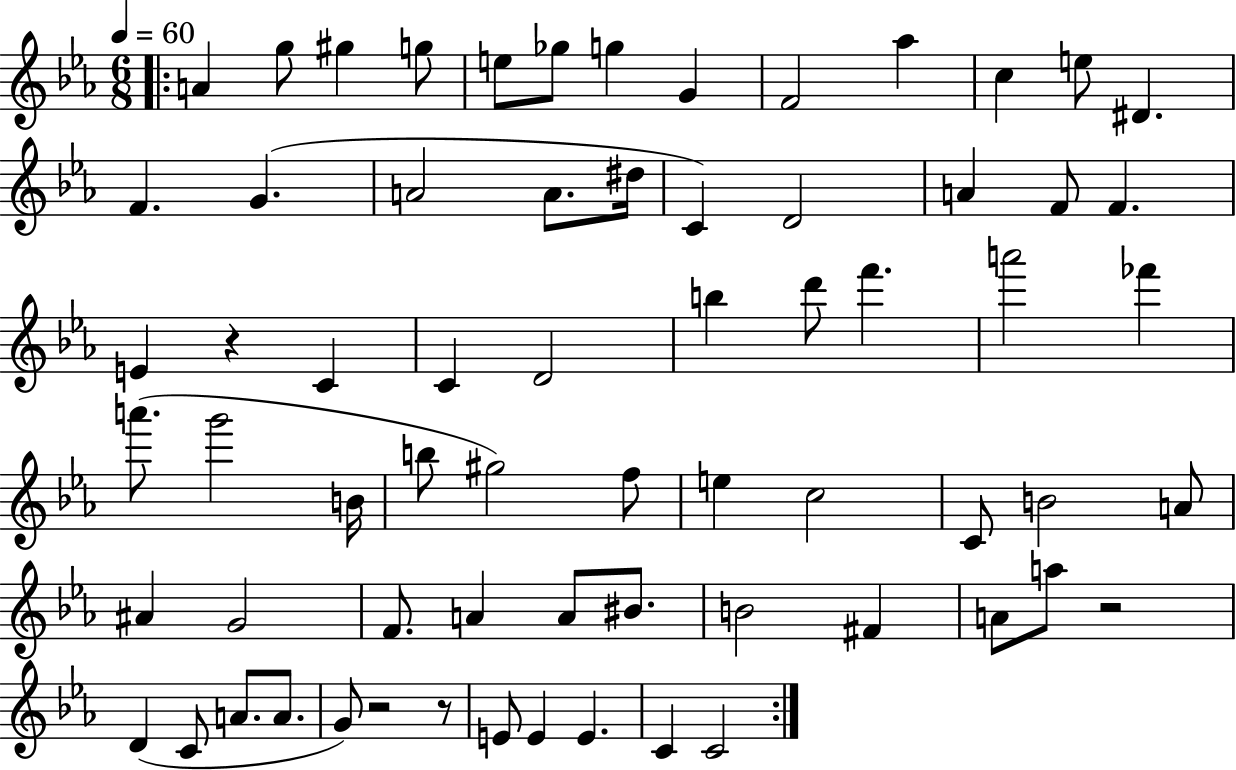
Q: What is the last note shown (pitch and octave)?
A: C4